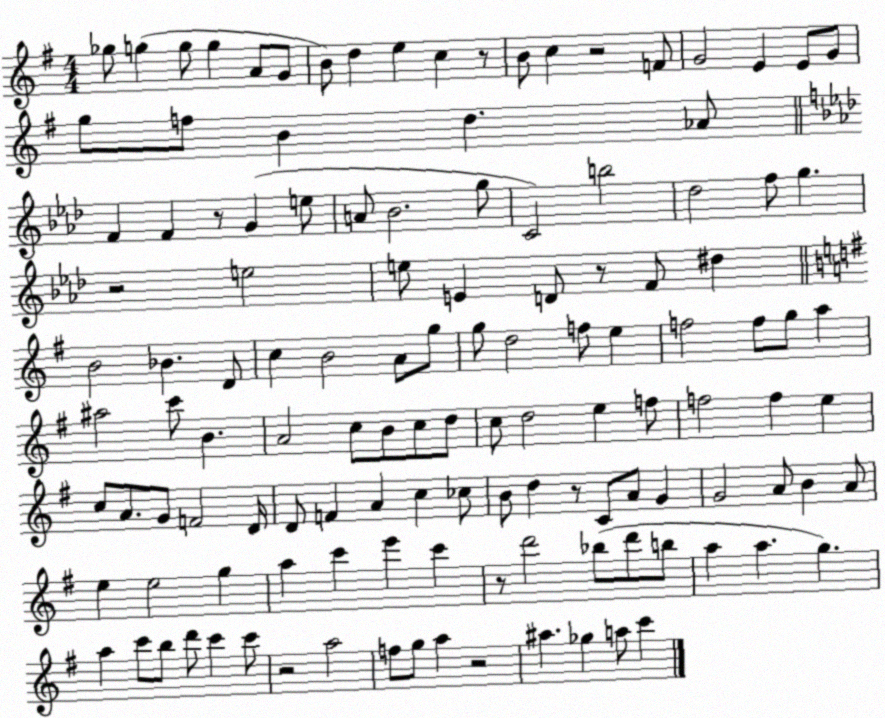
X:1
T:
M:4/4
L:1/8
K:G
_g (=g2 =g =g2 A =G | B) d2 e2 c2 z | B c2 z4 =F | G4 E2 E G |
g =f B2 d3 _A ||
K:Ab
F2 F2 z (G2 =e | =A B6 g | C4) =b4 | d4 f g3 |
z4 =e4 | =e =E2 =D z F ^d2 ||
K:Em
B4 _B3 D | c2 B4 A g | g d4 =f e2 | =f4 =f g a2 |
^a4 c' B3 | A4 c B c d | c d4 e2 =f | =f4 =f2 e2 |
c A3/2 G =F4 D/2 | D =F2 A2 c2 _c | B d2 z C A G2 | G4 A B2 A |
e2 e4 g2 | a2 c'2 e'2 c'2 | z d'4 (_b d' =b | a2 a3 g3) |
a2 c' b d' c'2 c' | z4 a4 | =f g a2 z4 | ^a3 _g2 =a c'2 |]